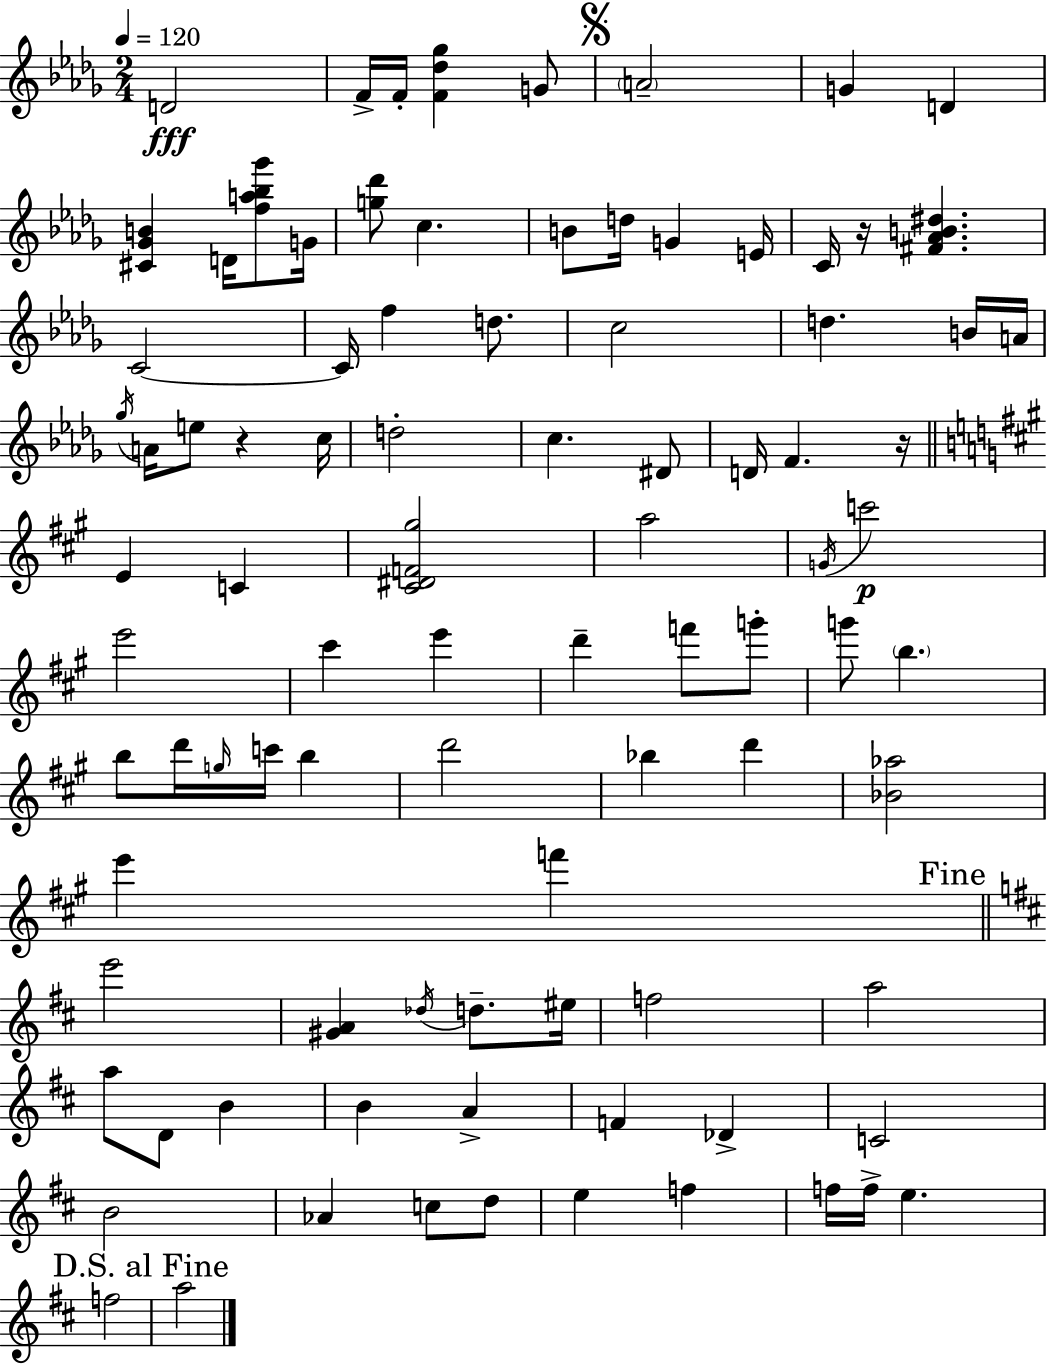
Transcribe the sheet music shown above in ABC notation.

X:1
T:
M:2/4
L:1/8
Q:1/4=120
K:Bbm
!fff!=D4 | !accent!F/2 .F/2 [Fdg]2 =G !segno!| !tenuto!=A4 | =G2 =D2 |
[^CG=B]2 =D/2 [f=a_bg'] =G/2 | [=gd'] c3 | =B =d/2 =G2 =E/2 | C/2 z/2 [^FA=B^d]3 |
C4- | C/2 f2 =d3/2 | c4 | =d3 =B/2 =A/2 |
{/g/2} =A/2 =e z2 c/2 | .=d4 | c3 ^D | =D/2 F3 z/2 ||
K:A
E2 =C2 | [C^D=Fg]4 | a4 | {/=G/2} !p!=c'4 |
e'4 | c'2 e'2 | !tenuto!d'2 =f' .=g' | =g' b3 |
b d'/2 {=g/2} =c'/2 b2 | d'4 | _b2 d'2 | [_B_a]4 |
e'2 =f'2 "^Fine"||
K:D
e'4 | [^GA]2 {/_d/2} !tenuto!=d3/2 ^e/2 | =f4 | a4 |
a D B2 | B2 !accent!A2 | =F2 !accent!_D2 | =C4 |
B4 | _A2 =c d | e2 =f2 | =f/2 !accent!=f/2 e3 |
=f4 | a4 "^D.S. al Fine"|]